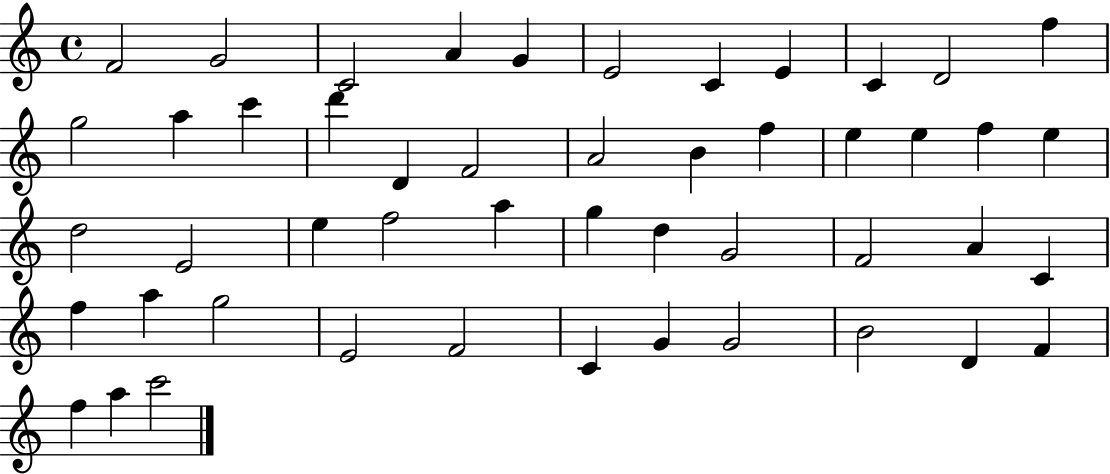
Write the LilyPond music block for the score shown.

{
  \clef treble
  \time 4/4
  \defaultTimeSignature
  \key c \major
  f'2 g'2 | c'2 a'4 g'4 | e'2 c'4 e'4 | c'4 d'2 f''4 | \break g''2 a''4 c'''4 | d'''4 d'4 f'2 | a'2 b'4 f''4 | e''4 e''4 f''4 e''4 | \break d''2 e'2 | e''4 f''2 a''4 | g''4 d''4 g'2 | f'2 a'4 c'4 | \break f''4 a''4 g''2 | e'2 f'2 | c'4 g'4 g'2 | b'2 d'4 f'4 | \break f''4 a''4 c'''2 | \bar "|."
}